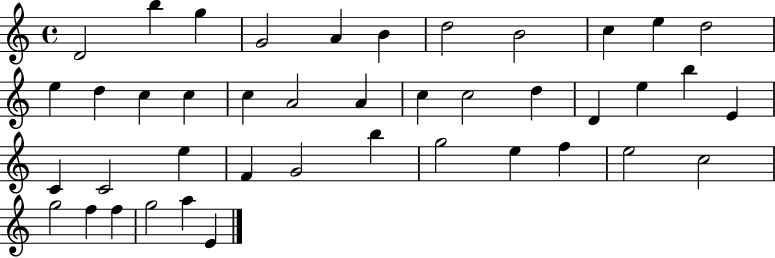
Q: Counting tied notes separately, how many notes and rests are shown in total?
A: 42